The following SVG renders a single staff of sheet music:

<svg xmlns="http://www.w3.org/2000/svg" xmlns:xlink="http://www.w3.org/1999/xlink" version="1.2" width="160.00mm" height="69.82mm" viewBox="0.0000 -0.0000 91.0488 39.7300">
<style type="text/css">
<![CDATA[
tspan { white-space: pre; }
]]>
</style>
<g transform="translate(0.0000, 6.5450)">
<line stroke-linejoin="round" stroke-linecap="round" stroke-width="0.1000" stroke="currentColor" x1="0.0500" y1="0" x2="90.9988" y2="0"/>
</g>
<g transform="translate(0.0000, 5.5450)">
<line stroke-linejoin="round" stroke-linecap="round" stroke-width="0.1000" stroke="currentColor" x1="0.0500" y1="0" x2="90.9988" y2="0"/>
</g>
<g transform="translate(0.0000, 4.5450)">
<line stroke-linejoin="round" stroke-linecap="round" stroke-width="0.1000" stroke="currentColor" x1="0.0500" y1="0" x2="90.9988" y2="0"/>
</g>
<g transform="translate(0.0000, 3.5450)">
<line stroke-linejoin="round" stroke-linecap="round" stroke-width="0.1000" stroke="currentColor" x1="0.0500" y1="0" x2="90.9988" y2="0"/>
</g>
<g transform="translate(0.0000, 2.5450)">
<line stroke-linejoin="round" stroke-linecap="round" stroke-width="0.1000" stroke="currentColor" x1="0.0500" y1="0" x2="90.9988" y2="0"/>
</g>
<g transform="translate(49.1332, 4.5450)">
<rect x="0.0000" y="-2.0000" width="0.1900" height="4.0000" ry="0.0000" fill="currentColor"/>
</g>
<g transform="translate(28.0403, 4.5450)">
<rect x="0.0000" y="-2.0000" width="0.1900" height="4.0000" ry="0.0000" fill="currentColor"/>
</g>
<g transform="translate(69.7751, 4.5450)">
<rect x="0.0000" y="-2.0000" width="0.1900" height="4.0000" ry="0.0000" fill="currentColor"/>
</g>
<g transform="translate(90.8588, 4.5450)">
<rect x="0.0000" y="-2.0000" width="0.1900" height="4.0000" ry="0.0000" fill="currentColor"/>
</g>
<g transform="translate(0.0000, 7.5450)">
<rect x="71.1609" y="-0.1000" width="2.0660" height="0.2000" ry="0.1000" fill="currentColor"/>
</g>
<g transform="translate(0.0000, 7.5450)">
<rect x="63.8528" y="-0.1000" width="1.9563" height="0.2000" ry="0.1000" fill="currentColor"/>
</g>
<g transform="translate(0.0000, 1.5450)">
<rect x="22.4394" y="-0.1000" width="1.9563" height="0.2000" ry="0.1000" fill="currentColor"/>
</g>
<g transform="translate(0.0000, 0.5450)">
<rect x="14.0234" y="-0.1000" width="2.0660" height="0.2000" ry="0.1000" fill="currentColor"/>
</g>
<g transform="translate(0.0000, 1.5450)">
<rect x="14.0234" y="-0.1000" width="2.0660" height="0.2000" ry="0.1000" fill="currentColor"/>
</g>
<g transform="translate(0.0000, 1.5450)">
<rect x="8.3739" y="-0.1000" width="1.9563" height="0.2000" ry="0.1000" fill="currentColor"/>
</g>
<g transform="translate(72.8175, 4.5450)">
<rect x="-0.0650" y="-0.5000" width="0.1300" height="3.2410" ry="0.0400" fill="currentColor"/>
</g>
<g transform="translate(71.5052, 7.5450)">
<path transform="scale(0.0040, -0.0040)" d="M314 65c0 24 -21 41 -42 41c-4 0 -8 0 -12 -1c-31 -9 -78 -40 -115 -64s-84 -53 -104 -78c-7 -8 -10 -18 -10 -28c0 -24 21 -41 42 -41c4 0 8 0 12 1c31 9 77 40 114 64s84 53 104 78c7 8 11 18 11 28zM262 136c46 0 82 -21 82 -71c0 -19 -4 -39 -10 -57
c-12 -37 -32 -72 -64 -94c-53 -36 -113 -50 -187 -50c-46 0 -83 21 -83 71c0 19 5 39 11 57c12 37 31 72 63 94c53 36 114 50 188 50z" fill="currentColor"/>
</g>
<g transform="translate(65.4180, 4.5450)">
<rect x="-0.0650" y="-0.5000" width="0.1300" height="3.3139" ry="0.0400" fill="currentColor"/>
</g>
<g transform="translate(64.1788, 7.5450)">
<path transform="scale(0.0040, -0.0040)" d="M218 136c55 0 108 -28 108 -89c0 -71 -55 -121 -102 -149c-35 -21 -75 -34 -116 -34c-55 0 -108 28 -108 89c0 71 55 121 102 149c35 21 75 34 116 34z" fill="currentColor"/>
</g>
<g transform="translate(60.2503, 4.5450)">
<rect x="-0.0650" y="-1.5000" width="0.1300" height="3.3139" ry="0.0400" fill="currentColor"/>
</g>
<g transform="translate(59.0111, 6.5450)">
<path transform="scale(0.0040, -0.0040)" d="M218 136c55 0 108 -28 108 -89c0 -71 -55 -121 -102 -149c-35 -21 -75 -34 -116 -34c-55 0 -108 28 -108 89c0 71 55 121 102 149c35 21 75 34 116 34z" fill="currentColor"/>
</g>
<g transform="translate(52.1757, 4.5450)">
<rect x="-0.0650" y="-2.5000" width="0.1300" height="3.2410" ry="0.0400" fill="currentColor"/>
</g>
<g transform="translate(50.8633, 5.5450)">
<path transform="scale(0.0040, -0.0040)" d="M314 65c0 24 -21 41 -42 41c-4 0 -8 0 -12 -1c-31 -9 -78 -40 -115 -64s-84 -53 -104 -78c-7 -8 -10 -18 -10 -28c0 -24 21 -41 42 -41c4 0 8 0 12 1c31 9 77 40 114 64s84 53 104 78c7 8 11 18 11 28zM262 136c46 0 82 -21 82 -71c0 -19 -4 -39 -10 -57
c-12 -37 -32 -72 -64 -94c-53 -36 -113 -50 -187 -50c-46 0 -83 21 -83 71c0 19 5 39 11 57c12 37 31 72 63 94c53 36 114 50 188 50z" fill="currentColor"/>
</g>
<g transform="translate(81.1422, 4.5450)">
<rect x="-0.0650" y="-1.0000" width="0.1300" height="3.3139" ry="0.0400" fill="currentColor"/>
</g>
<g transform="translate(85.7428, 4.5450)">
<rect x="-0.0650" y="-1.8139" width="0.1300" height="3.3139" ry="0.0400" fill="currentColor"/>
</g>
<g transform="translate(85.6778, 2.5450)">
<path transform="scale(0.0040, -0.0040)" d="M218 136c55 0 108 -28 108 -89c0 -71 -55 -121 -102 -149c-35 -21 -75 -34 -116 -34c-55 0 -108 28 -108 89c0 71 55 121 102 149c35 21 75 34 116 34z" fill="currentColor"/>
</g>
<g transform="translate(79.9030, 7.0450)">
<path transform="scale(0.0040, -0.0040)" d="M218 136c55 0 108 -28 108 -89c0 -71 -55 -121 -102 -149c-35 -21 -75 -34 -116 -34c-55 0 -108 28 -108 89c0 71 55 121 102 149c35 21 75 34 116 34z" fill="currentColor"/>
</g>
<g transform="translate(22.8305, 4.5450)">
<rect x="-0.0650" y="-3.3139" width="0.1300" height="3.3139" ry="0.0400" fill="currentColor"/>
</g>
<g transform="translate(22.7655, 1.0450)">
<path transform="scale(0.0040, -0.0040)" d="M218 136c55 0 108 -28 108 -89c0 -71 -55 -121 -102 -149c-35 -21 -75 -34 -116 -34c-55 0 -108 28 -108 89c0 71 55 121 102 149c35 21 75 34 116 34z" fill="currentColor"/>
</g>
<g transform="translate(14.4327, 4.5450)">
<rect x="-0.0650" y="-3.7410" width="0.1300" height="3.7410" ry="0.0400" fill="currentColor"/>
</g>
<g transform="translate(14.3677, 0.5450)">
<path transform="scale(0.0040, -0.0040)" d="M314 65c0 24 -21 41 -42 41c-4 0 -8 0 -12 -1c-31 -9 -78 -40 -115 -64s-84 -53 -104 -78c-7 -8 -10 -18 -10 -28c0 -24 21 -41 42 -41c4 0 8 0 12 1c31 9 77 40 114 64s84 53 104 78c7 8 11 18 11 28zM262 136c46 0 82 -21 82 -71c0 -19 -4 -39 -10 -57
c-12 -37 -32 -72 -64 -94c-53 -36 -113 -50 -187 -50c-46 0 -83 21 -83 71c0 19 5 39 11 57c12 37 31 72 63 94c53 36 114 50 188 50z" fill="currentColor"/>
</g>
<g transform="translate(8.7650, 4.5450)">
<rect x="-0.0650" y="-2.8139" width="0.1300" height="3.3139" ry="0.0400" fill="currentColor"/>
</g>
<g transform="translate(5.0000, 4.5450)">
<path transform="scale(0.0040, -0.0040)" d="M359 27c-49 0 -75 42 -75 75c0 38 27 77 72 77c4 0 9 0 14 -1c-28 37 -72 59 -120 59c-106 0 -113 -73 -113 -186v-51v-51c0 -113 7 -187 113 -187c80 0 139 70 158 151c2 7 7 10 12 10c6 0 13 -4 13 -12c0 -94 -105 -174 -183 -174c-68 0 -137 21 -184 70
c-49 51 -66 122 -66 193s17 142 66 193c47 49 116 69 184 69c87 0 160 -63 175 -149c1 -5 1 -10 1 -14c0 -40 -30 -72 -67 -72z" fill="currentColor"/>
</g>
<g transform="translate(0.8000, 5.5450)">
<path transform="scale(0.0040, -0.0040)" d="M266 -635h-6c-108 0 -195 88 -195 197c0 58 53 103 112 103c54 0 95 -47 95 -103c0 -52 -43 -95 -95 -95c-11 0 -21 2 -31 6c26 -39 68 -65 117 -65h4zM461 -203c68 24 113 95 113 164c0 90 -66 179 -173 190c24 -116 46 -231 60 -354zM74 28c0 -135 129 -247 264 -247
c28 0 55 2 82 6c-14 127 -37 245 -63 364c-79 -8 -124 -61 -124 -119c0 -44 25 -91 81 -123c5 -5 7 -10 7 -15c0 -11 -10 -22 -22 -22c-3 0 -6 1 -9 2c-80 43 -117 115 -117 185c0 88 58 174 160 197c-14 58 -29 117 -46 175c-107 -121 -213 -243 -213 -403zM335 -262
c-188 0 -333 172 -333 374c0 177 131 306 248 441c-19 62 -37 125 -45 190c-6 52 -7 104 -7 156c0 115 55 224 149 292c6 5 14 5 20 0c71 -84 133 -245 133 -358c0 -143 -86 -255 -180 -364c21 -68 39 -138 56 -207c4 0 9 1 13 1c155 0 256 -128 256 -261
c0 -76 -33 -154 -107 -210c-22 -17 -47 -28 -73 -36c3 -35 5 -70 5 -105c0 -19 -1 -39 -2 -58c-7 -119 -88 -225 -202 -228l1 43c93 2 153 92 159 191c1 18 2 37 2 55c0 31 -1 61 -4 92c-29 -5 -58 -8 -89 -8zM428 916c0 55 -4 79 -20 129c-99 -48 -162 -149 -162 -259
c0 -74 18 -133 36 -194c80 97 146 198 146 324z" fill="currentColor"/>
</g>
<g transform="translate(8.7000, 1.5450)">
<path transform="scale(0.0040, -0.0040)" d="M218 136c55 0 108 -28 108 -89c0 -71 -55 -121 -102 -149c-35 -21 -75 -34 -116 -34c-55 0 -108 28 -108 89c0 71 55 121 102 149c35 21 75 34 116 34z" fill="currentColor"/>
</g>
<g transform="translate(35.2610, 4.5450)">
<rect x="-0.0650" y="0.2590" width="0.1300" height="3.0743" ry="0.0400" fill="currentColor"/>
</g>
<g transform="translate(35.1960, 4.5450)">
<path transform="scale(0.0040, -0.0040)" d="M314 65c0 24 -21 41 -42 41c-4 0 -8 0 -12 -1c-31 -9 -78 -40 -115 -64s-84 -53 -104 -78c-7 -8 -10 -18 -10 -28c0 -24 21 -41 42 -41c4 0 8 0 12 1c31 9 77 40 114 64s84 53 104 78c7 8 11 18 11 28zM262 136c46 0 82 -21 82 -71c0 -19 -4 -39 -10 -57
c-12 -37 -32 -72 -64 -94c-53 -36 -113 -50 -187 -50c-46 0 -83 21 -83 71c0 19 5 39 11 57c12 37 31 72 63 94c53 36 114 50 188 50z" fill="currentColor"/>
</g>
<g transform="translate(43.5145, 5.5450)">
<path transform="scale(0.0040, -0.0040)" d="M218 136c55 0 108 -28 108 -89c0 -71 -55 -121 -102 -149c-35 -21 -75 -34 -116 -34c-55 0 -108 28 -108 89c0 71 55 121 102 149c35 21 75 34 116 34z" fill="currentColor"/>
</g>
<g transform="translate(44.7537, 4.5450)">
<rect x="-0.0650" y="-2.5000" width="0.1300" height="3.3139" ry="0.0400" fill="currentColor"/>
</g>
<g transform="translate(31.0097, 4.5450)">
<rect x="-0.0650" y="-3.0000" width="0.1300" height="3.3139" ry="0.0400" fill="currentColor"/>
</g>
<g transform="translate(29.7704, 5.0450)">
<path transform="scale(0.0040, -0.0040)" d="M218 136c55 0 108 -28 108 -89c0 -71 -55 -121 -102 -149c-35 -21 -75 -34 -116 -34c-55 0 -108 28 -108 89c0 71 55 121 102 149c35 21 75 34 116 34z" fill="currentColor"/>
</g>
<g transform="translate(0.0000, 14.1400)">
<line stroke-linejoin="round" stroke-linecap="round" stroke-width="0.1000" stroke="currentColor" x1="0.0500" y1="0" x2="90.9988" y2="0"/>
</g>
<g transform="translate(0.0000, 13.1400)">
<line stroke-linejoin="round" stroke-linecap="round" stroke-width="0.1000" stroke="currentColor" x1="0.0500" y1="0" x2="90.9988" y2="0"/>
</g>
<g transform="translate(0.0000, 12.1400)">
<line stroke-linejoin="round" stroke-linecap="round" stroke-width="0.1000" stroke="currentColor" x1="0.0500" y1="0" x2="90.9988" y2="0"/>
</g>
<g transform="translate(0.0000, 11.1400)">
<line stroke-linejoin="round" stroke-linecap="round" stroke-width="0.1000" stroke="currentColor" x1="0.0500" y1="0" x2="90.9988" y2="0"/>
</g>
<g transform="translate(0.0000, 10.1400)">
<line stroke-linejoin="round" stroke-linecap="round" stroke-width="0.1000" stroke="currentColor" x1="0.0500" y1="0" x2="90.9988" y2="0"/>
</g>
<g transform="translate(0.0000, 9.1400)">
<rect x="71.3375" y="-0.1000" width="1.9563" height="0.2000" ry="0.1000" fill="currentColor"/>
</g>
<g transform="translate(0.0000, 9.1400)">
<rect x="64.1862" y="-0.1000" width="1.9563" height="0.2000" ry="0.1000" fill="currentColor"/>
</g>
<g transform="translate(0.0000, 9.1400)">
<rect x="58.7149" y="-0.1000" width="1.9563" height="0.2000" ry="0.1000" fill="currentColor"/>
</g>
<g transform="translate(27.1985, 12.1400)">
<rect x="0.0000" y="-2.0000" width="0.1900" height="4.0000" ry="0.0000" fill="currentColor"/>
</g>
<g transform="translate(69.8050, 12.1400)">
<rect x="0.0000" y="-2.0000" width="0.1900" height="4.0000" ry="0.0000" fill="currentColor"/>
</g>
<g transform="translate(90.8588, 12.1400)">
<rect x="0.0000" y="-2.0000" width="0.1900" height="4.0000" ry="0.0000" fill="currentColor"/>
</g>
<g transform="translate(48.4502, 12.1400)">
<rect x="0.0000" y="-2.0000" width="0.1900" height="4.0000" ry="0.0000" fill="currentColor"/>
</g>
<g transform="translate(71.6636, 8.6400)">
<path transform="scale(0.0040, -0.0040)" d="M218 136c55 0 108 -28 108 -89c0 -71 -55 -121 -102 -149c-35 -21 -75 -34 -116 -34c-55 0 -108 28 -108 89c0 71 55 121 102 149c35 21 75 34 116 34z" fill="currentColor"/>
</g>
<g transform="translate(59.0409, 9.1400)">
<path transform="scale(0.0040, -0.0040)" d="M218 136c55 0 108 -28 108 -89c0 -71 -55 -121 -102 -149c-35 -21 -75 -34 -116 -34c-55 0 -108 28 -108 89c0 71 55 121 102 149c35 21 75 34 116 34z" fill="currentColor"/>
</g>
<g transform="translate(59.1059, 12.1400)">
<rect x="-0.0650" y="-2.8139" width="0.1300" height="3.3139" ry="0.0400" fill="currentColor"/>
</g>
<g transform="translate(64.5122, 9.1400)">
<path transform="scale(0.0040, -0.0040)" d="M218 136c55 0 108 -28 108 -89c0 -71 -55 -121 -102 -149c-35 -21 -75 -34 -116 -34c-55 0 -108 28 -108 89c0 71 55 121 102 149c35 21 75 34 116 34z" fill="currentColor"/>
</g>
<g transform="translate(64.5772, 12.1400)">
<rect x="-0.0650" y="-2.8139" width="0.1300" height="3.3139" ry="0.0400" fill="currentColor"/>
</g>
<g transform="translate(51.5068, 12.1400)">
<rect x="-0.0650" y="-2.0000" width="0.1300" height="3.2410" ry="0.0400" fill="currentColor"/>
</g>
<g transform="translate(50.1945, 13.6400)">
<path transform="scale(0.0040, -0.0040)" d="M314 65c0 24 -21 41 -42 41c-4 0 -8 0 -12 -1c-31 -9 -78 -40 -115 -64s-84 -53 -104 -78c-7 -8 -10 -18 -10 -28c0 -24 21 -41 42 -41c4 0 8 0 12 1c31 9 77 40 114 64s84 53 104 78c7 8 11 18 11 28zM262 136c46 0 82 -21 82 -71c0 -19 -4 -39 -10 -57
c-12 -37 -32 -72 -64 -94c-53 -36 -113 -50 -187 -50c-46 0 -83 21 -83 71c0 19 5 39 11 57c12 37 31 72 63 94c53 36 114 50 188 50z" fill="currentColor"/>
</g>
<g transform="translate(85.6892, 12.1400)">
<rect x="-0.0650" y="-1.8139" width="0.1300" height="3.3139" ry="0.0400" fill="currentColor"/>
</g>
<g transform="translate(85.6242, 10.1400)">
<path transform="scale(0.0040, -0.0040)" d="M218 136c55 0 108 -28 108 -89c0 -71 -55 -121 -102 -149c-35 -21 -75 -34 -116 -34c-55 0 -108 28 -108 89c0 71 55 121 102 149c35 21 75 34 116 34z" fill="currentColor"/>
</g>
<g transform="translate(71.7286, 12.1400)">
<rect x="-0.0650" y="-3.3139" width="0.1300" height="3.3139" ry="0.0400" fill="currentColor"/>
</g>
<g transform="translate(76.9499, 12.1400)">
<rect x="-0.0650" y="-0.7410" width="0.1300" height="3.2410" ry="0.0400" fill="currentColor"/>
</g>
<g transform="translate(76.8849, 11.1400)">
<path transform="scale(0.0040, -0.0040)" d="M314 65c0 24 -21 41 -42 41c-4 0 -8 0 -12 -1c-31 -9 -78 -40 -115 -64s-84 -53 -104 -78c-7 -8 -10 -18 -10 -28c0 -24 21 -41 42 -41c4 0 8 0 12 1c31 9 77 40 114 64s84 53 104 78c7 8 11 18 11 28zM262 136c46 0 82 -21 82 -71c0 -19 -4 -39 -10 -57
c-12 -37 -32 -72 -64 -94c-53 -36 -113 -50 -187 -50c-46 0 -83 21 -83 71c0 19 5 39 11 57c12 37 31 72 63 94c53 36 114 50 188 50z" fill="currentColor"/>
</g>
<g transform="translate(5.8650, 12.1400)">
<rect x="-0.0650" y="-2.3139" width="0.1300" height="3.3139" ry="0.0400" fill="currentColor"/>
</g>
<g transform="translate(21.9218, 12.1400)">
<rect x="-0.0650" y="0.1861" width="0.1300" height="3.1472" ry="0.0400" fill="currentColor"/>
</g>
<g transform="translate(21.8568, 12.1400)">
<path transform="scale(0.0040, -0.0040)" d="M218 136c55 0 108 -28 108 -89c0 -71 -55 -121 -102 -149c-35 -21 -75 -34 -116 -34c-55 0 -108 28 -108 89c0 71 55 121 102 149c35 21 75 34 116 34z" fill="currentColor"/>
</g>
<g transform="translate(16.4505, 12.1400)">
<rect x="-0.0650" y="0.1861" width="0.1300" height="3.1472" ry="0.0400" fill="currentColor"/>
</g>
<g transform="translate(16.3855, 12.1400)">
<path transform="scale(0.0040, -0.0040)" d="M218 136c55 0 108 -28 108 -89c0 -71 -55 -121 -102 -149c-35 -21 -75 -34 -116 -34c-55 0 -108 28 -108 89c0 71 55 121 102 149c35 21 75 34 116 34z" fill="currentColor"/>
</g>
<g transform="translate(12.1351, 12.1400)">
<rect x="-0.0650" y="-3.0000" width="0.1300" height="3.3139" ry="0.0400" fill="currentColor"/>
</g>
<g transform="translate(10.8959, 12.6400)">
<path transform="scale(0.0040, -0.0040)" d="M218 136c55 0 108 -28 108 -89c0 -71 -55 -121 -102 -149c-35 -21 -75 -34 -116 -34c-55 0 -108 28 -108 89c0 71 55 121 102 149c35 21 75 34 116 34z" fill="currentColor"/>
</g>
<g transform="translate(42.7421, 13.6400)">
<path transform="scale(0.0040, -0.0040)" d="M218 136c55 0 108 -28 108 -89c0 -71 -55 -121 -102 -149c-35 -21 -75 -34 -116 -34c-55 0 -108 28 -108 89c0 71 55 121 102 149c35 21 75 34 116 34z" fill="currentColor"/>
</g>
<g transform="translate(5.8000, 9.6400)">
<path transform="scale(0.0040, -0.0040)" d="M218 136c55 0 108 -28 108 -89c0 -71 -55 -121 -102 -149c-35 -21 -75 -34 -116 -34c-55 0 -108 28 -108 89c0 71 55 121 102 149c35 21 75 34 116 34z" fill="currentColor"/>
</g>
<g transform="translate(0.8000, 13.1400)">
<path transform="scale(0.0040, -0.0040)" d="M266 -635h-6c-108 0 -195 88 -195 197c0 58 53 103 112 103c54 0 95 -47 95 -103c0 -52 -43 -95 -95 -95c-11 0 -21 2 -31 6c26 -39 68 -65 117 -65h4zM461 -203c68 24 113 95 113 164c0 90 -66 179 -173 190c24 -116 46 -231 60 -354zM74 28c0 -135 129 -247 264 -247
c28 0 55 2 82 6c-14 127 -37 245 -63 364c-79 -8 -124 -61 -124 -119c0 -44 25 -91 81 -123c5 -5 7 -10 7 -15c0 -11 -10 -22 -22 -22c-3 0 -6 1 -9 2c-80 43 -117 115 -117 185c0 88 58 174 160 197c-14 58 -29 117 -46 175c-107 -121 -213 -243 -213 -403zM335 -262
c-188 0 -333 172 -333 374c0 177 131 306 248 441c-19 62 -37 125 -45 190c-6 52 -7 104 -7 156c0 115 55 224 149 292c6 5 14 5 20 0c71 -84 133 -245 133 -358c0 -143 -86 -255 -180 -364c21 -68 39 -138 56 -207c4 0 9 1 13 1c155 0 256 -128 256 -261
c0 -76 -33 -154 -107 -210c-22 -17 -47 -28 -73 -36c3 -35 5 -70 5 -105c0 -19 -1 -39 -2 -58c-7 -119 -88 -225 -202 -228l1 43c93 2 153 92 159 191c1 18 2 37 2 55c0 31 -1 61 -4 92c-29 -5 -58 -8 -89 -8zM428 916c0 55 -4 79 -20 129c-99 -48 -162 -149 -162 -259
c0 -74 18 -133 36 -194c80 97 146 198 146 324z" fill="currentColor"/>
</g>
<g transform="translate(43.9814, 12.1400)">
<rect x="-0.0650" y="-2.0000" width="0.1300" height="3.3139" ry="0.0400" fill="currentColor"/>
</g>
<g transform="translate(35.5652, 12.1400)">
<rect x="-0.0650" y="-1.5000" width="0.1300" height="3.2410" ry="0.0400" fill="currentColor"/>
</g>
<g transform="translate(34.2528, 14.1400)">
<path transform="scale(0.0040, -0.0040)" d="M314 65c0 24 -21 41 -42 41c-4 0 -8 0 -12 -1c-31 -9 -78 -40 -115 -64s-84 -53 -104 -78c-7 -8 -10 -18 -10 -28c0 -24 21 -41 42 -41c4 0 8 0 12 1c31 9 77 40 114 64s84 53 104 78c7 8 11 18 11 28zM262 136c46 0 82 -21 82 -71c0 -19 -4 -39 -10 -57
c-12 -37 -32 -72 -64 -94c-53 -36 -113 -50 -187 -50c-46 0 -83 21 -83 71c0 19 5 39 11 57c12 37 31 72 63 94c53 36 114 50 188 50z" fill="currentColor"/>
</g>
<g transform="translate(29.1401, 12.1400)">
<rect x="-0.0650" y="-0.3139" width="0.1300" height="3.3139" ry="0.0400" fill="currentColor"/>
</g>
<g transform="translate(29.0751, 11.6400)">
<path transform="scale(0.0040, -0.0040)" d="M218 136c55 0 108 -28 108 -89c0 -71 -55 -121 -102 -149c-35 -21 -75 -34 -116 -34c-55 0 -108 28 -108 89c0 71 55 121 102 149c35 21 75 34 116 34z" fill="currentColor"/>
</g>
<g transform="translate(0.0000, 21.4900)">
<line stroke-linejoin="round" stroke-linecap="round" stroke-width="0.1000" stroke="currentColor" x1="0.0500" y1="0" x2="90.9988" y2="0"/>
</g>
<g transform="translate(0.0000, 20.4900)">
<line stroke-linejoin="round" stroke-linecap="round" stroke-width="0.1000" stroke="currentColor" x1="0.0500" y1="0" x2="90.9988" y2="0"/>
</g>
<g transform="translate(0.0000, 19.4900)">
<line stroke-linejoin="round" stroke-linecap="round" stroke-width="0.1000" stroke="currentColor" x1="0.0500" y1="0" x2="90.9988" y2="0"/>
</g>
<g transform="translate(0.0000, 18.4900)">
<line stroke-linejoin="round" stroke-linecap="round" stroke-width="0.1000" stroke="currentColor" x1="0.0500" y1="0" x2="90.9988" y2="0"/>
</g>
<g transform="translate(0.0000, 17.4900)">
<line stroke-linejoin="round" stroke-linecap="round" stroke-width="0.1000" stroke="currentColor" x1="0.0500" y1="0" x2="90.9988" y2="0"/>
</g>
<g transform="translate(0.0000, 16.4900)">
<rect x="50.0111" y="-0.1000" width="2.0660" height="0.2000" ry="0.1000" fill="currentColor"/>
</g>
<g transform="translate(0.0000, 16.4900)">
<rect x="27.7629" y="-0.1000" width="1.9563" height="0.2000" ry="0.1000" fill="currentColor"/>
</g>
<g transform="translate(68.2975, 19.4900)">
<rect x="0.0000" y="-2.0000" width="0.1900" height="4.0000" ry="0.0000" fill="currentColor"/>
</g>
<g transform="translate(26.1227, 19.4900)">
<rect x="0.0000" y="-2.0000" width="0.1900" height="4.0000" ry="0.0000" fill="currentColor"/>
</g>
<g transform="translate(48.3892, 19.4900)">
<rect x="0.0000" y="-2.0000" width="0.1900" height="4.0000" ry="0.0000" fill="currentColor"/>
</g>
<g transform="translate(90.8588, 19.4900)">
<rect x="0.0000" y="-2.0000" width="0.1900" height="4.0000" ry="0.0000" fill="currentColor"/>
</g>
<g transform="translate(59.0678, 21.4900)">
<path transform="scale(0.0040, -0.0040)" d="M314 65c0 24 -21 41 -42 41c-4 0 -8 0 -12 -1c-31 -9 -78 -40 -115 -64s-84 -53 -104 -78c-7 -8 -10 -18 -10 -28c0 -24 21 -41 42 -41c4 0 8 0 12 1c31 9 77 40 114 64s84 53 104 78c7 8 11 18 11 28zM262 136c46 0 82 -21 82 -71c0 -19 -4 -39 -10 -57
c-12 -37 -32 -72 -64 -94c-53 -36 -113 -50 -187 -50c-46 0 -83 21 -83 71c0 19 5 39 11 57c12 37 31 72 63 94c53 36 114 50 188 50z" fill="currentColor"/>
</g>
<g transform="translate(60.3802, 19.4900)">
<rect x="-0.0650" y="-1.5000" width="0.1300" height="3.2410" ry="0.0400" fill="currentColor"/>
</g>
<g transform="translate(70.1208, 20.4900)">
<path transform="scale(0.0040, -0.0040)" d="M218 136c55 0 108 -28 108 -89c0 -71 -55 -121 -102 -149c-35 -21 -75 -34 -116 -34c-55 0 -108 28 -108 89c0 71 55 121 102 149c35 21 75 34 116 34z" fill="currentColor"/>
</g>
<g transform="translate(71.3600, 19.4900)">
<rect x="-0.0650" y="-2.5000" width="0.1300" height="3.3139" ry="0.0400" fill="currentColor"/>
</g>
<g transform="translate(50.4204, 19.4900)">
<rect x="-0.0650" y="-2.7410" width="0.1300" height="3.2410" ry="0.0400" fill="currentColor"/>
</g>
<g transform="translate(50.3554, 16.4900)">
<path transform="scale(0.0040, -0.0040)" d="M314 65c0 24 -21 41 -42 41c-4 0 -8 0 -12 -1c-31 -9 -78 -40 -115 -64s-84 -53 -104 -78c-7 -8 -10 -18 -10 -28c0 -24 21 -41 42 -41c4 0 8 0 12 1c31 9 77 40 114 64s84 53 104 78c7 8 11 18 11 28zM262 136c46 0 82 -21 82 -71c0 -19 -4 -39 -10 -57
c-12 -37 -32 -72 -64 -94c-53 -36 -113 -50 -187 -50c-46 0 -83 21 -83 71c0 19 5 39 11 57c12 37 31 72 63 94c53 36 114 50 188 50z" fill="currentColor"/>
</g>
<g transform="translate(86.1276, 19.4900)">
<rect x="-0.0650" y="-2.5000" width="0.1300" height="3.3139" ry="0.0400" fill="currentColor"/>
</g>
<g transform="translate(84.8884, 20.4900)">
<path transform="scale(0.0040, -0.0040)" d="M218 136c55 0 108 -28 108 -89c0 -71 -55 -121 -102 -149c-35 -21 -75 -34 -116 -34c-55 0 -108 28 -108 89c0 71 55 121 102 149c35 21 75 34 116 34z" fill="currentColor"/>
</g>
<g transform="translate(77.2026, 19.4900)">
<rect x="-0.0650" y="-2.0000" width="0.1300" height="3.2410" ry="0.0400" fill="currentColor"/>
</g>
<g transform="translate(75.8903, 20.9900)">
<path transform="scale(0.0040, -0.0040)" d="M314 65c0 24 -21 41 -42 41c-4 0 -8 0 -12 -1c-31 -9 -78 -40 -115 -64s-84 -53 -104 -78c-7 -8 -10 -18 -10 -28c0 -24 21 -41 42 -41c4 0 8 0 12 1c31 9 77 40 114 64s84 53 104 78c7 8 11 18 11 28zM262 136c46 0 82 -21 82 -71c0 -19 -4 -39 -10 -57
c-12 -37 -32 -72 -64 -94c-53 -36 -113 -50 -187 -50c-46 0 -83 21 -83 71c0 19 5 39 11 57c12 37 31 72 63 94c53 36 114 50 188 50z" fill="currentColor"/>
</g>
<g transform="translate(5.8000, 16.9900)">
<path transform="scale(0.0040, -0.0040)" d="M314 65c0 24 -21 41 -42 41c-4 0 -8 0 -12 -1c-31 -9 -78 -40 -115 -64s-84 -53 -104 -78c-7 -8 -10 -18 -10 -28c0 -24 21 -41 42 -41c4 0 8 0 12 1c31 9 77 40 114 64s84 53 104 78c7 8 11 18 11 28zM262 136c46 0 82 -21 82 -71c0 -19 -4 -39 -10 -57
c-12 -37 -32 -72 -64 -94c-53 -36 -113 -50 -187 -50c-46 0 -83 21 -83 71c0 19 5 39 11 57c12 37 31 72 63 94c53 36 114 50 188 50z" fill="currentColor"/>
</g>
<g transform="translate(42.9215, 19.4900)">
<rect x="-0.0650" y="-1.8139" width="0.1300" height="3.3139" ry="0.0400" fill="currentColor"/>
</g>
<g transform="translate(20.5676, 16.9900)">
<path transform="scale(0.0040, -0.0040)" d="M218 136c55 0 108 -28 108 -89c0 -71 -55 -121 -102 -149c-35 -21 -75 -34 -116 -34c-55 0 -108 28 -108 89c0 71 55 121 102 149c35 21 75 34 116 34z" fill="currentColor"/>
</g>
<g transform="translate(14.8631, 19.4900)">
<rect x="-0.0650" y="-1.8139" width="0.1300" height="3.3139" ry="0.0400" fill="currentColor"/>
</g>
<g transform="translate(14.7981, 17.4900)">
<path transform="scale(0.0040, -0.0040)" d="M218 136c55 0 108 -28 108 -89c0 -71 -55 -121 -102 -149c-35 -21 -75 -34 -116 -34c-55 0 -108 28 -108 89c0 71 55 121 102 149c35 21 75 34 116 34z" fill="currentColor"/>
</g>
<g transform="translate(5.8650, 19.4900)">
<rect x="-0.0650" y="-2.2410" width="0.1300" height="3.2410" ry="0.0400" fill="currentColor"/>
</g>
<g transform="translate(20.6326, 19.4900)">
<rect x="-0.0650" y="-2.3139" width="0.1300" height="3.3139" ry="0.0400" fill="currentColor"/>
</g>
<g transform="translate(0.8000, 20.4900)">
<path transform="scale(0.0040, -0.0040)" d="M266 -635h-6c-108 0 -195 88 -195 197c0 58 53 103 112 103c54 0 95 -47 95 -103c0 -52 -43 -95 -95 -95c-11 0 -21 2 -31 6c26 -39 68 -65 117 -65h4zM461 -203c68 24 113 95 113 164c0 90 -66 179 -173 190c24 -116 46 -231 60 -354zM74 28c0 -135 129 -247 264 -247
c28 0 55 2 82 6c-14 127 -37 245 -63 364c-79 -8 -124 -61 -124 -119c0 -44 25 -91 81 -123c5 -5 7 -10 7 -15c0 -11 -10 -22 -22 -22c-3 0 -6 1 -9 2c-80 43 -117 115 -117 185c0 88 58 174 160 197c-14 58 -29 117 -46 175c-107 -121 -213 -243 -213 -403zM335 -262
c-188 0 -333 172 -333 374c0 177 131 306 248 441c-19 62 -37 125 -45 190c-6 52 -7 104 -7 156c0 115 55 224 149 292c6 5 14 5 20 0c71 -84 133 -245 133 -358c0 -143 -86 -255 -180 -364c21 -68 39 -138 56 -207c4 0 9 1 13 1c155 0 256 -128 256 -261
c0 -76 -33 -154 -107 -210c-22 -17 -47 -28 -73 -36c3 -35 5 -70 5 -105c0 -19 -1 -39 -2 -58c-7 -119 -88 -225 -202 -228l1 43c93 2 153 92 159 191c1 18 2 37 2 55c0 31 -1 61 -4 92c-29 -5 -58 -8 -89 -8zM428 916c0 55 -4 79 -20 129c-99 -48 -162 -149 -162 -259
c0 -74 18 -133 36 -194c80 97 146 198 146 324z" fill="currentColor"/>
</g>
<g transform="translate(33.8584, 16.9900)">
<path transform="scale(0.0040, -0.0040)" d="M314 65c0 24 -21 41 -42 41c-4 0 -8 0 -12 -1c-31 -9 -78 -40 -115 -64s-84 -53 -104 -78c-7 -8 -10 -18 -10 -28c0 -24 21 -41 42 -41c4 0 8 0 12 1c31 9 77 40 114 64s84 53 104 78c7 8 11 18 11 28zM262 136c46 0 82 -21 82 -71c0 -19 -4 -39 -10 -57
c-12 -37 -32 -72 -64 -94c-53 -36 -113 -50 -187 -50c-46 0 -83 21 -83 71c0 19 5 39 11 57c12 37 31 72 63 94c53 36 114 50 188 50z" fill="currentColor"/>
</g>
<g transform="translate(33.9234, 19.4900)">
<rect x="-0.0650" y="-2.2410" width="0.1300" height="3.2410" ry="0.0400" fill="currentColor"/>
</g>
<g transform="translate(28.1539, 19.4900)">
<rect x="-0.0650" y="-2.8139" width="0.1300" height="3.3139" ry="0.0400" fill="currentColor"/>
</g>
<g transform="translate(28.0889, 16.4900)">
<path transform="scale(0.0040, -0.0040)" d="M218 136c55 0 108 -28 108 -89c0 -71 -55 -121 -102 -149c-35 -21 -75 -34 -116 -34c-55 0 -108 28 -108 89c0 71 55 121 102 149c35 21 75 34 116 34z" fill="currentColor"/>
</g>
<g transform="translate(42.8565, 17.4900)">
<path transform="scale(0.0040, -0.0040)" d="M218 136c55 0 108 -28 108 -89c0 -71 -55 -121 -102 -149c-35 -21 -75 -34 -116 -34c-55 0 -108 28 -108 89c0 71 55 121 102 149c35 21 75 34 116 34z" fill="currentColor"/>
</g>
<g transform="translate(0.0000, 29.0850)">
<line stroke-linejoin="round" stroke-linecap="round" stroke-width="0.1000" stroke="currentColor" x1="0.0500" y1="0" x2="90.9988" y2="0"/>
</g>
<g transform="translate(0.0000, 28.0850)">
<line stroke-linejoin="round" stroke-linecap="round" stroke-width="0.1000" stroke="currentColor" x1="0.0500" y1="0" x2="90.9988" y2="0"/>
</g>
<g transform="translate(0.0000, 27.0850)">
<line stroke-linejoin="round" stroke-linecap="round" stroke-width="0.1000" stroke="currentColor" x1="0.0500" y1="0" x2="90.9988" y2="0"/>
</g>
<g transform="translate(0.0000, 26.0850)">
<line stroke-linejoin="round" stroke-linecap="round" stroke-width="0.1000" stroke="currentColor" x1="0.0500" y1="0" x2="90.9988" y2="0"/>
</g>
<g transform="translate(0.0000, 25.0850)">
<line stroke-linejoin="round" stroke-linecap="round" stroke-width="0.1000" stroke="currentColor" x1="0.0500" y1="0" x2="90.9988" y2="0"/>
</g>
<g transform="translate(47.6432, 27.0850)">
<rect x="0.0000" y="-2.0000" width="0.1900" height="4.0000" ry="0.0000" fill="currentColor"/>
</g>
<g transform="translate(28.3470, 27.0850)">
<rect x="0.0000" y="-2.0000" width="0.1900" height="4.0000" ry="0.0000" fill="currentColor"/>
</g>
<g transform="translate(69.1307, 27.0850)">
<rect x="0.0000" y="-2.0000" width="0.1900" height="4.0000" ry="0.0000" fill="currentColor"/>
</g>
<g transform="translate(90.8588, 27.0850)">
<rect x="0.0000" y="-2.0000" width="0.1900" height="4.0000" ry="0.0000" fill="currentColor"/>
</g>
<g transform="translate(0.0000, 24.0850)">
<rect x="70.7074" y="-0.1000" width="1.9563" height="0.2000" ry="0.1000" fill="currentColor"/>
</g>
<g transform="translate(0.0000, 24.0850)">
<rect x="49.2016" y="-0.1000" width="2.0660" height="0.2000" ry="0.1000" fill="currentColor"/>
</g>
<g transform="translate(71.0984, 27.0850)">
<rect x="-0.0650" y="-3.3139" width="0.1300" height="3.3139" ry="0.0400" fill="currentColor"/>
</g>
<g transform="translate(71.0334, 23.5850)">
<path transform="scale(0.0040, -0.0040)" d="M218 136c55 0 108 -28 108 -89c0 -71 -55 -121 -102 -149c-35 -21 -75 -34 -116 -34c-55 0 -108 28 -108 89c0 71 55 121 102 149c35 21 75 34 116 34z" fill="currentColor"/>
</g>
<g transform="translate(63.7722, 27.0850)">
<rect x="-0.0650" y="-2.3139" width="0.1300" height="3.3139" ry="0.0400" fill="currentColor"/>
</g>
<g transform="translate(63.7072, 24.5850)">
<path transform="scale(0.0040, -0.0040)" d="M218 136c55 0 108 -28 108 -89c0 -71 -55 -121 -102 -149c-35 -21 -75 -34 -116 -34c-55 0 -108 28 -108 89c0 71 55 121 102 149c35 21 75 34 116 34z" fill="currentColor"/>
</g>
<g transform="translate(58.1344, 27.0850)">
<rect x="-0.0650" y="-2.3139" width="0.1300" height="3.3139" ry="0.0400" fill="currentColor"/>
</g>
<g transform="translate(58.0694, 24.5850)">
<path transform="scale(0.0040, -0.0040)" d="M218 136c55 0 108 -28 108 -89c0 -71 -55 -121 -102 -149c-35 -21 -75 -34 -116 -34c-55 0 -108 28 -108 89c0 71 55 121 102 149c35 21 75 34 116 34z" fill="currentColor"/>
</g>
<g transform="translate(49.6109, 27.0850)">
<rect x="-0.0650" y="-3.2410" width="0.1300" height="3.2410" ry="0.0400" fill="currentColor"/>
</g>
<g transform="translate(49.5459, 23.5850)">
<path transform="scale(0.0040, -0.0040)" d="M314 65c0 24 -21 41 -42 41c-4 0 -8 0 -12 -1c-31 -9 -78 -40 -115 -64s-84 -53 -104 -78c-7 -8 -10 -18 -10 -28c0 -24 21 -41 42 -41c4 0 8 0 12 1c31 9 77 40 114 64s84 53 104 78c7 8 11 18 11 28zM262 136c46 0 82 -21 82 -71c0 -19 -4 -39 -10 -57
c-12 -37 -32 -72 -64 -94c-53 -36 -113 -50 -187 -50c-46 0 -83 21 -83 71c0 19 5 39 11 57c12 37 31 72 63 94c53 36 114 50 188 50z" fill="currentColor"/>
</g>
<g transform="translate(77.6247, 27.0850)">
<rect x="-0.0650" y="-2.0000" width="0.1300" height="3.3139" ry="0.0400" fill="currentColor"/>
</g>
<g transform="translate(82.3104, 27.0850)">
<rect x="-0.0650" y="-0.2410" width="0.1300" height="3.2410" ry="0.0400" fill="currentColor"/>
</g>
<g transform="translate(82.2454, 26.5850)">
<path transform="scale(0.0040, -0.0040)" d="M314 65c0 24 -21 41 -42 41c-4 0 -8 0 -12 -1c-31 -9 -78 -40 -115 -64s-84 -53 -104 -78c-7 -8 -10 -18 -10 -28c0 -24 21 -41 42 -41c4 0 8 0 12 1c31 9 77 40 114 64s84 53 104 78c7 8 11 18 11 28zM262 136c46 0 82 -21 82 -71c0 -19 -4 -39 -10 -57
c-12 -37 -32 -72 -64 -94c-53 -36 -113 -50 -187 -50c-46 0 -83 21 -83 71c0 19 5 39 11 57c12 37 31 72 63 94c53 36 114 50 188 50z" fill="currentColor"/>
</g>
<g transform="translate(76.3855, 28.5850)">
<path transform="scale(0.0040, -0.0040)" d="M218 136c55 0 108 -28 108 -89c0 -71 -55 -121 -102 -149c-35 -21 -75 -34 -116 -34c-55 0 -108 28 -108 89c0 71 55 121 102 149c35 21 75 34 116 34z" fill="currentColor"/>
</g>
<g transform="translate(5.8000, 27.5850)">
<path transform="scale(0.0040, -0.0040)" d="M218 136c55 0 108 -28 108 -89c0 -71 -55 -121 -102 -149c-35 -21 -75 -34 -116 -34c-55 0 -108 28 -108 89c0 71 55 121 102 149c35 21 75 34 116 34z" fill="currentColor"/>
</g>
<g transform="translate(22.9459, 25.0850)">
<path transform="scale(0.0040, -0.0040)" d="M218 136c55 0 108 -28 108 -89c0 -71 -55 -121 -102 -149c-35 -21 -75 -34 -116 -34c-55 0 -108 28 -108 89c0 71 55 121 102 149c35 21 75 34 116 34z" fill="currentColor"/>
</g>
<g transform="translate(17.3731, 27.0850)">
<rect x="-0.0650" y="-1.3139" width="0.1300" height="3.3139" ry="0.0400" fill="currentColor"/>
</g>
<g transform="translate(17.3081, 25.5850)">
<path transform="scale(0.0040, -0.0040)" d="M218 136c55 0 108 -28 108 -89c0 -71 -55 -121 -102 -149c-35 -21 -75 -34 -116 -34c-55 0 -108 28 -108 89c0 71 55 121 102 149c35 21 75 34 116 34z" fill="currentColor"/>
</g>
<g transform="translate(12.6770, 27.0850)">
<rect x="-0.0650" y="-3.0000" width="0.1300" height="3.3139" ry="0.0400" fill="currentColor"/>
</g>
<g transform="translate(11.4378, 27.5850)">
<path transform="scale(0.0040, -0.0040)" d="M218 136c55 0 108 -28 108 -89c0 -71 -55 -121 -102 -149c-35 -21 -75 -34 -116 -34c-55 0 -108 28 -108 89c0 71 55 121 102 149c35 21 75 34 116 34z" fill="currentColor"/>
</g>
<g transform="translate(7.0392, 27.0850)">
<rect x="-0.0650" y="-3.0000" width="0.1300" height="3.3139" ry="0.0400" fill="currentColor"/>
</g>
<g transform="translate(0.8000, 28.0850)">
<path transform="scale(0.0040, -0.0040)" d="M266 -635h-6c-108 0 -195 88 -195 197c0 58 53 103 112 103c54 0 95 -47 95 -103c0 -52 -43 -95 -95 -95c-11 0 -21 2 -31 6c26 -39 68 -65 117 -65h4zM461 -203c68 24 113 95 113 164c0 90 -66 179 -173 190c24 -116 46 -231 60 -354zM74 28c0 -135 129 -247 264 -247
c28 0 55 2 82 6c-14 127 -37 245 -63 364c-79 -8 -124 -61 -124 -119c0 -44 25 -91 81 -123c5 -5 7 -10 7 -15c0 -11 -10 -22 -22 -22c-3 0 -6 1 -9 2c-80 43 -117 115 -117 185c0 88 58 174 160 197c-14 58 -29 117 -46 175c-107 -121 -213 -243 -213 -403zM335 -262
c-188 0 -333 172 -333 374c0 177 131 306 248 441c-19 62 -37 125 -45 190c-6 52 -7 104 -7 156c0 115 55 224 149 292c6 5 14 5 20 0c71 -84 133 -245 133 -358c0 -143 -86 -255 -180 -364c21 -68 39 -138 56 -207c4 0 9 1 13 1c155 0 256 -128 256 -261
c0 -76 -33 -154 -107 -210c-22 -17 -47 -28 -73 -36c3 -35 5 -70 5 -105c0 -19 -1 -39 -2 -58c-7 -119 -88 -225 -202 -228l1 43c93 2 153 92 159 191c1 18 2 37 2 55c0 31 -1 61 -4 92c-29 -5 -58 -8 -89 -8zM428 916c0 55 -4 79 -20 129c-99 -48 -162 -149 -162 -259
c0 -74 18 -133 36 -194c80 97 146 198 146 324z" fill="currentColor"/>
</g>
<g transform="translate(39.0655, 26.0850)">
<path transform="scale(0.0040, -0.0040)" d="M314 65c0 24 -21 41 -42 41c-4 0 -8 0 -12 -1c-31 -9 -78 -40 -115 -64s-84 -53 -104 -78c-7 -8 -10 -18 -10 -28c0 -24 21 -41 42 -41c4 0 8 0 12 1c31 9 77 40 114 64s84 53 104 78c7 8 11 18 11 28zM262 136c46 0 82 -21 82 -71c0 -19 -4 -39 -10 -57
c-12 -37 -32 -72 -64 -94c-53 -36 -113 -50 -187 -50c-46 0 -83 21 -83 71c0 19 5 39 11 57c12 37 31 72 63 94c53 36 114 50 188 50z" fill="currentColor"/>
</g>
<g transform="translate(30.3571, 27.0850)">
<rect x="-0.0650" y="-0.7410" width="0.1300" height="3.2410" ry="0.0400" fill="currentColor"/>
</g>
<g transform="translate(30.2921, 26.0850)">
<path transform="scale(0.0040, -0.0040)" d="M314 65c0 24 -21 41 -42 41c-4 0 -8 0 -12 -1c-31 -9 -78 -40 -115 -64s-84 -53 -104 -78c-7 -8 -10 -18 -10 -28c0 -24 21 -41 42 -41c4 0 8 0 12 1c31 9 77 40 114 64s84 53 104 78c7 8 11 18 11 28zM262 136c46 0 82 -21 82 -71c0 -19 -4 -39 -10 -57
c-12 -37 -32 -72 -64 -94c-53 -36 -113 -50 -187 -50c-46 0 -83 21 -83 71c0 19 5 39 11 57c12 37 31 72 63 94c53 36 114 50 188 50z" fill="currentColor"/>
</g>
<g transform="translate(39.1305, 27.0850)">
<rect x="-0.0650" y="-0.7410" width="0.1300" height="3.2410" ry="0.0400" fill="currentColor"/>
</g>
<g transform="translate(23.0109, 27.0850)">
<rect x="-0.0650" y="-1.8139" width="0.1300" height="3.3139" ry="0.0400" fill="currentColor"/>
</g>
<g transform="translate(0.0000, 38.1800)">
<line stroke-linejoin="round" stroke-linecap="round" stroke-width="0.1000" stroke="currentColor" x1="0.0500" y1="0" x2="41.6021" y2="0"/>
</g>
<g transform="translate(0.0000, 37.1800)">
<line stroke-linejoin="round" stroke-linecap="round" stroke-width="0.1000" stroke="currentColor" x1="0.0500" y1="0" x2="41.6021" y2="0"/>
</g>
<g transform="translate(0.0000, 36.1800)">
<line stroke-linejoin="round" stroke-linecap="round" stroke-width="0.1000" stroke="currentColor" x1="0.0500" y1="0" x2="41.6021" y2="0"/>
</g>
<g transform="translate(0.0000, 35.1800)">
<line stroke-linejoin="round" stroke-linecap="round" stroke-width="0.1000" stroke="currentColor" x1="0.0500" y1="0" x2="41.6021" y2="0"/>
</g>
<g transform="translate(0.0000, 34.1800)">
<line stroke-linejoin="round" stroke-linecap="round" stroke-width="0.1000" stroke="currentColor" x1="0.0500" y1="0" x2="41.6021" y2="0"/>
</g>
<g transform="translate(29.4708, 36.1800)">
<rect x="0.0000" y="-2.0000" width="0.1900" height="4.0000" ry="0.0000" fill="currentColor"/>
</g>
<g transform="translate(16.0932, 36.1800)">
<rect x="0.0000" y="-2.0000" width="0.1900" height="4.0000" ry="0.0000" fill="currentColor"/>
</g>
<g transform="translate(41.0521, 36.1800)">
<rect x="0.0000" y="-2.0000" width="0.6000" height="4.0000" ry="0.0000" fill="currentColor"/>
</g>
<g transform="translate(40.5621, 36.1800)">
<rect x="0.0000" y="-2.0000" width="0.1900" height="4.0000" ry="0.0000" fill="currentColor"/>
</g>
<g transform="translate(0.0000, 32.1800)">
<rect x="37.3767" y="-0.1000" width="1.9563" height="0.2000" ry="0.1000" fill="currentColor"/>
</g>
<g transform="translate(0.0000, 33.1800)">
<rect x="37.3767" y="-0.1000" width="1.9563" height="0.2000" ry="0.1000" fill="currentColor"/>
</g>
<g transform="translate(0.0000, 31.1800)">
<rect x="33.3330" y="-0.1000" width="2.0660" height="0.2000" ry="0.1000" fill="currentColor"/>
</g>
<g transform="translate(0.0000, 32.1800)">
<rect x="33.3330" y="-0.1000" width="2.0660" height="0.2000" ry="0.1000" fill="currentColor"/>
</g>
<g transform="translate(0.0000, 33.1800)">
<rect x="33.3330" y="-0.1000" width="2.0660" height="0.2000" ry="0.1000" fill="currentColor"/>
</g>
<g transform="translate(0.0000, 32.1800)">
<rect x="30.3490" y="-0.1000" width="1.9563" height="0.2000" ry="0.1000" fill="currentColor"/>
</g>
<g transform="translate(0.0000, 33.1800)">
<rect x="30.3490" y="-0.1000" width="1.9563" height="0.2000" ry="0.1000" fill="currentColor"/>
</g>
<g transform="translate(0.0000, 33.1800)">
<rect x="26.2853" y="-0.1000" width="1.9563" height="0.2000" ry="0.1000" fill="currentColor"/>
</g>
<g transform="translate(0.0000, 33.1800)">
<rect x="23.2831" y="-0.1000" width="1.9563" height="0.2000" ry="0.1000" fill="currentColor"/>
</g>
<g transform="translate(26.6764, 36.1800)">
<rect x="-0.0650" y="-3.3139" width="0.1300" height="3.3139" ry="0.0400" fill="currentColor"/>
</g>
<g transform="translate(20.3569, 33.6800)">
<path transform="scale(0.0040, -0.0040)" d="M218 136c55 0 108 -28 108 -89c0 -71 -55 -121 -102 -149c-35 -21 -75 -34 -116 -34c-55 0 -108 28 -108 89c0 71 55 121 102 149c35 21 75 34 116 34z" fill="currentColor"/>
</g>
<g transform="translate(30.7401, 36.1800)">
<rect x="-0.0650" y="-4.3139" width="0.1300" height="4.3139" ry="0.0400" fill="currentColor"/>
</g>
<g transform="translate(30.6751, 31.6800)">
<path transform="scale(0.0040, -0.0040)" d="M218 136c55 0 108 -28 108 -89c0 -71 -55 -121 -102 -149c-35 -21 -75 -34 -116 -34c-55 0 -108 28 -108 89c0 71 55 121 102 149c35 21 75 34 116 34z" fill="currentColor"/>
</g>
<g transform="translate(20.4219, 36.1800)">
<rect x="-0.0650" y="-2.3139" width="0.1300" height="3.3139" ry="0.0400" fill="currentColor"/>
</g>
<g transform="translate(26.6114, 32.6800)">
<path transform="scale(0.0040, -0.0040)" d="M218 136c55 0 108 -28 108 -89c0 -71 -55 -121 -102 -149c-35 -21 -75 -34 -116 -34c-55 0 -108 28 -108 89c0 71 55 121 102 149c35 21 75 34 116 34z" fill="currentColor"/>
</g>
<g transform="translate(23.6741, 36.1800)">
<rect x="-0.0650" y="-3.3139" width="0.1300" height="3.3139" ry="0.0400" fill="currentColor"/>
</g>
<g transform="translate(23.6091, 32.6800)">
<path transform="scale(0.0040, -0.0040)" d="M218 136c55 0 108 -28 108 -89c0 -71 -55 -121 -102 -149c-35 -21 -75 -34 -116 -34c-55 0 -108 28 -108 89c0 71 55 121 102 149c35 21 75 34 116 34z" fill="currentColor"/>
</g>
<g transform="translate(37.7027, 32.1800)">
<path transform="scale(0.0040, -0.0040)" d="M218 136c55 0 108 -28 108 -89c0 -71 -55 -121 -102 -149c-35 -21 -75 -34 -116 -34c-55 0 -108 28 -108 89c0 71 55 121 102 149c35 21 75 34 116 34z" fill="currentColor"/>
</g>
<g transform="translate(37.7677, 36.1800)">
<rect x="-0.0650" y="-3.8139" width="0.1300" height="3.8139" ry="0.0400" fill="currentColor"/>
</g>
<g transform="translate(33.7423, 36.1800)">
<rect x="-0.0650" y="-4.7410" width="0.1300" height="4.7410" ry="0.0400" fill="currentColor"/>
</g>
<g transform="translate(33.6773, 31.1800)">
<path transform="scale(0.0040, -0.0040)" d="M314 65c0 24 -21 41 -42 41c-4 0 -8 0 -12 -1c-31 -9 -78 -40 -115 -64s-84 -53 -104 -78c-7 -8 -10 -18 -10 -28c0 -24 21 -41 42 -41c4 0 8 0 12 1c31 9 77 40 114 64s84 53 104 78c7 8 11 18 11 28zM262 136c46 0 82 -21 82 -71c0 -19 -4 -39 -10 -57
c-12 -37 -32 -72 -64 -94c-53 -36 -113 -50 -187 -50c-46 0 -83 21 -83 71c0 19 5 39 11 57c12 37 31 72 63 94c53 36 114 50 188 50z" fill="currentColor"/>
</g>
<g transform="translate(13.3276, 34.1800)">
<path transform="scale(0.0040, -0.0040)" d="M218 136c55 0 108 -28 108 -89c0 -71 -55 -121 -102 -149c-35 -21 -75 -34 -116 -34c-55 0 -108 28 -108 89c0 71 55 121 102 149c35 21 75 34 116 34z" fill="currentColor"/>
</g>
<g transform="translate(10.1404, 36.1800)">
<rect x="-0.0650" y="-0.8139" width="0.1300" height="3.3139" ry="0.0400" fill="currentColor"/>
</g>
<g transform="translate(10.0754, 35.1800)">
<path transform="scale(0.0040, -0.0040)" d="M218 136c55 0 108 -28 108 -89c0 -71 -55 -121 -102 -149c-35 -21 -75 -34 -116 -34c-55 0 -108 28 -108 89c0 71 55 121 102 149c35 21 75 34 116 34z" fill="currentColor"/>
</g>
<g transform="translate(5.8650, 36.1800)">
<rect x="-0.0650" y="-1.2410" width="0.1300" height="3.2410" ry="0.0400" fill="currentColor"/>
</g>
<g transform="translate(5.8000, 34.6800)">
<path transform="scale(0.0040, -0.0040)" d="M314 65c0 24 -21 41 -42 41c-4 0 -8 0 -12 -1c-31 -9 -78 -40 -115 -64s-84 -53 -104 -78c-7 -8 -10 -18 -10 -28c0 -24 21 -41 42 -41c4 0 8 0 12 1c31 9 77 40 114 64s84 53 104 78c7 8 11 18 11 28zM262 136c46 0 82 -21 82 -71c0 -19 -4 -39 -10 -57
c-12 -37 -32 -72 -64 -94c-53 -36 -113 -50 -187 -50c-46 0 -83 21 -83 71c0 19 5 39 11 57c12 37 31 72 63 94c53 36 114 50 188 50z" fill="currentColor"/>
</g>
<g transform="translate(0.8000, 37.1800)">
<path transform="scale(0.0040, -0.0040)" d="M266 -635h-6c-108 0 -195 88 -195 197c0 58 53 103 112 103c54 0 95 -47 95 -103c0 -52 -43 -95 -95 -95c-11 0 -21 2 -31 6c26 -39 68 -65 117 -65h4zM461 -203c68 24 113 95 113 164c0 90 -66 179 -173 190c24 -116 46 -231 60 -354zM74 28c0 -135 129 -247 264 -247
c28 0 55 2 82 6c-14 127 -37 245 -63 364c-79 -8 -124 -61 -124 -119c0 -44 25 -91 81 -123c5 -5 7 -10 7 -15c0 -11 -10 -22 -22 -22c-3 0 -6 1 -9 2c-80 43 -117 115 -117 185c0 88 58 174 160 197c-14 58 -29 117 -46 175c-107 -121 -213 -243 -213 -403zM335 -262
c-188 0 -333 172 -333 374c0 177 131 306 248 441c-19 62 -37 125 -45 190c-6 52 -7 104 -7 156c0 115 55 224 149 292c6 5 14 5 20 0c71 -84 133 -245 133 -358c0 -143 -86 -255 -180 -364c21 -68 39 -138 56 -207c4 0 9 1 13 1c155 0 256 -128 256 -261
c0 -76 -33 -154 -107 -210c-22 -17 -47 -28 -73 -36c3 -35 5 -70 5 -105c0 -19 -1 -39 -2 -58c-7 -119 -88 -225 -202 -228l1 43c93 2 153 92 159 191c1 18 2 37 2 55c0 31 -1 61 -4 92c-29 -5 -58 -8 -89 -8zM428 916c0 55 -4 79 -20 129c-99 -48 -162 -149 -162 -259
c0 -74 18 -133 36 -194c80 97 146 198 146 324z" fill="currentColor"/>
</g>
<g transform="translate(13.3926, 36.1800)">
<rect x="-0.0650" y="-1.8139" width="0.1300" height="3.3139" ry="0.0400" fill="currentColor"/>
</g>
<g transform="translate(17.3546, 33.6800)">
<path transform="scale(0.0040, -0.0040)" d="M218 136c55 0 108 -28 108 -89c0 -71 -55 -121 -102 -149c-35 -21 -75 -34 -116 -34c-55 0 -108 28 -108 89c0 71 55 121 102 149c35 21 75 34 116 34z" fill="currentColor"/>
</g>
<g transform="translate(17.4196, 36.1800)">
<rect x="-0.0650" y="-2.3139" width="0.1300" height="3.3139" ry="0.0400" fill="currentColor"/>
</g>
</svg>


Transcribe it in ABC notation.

X:1
T:
M:C
L:1/8
K:C
a2 c'4 b2 | A2 B4 G2 | G4 E2 C2 | C4 D2 f2 |
g2 A2 B2 B2 | c2 E4 F2 | F4 a2 a2 | b2 d4 f2 |
g4 f2 g2 | a2 g4 f2 | a4 E4 | G2 F4 G2 |
A2 A2 e2 f2 | d4 d4 | b4 g2 g2 | b2 F2 c4 |
e4 d2 f2 | g2 g2 b2 b2 | d'2 e'4 c'2 |]